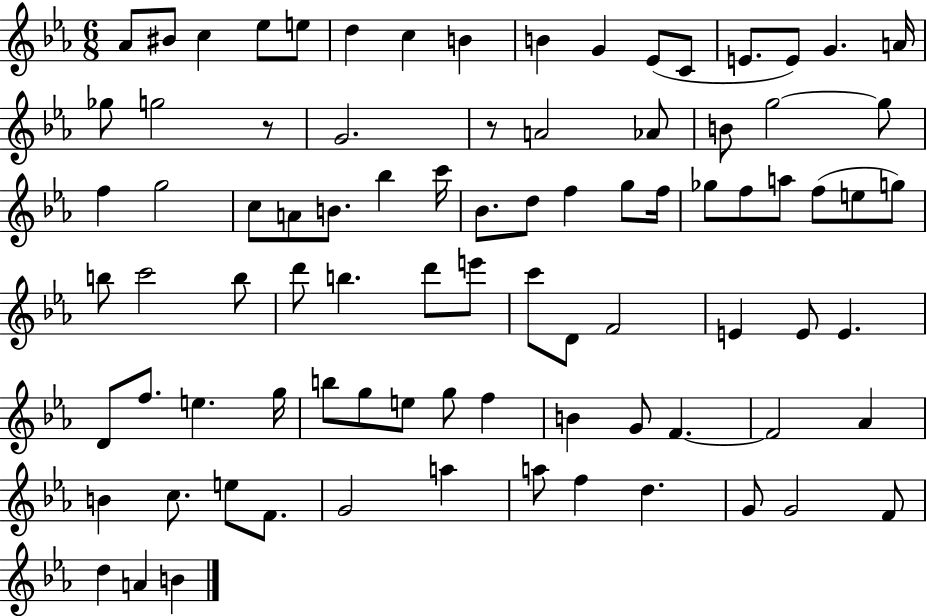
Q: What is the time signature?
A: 6/8